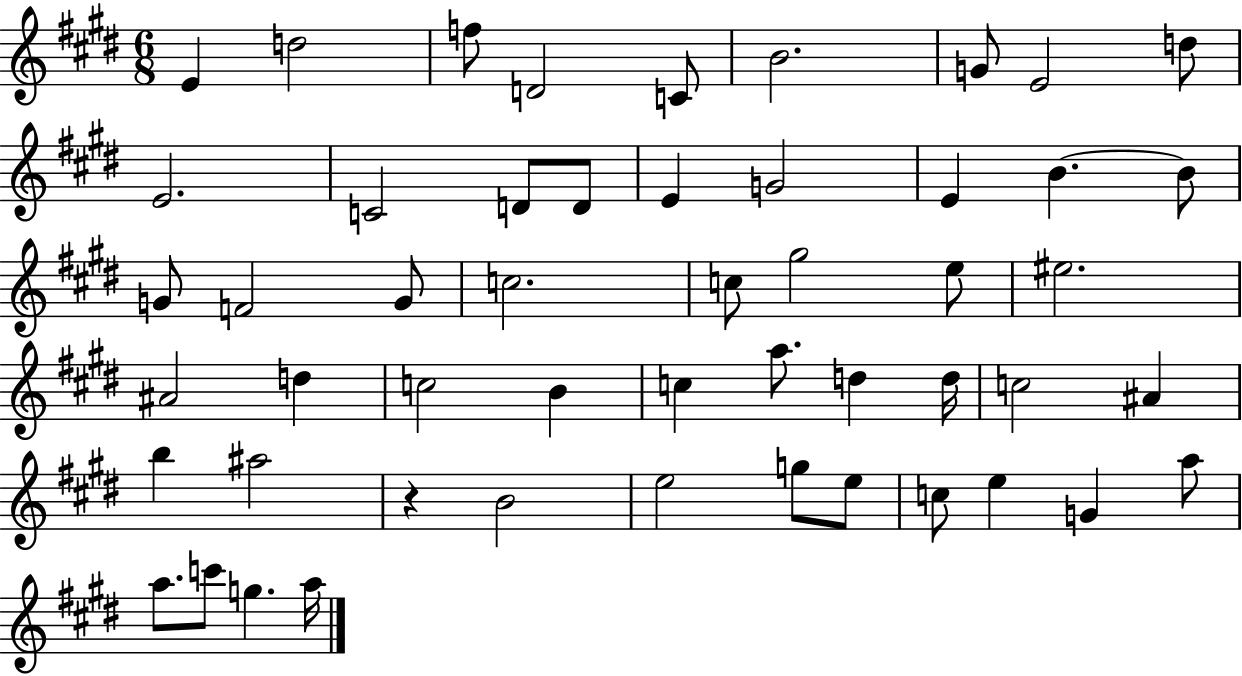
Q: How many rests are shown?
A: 1